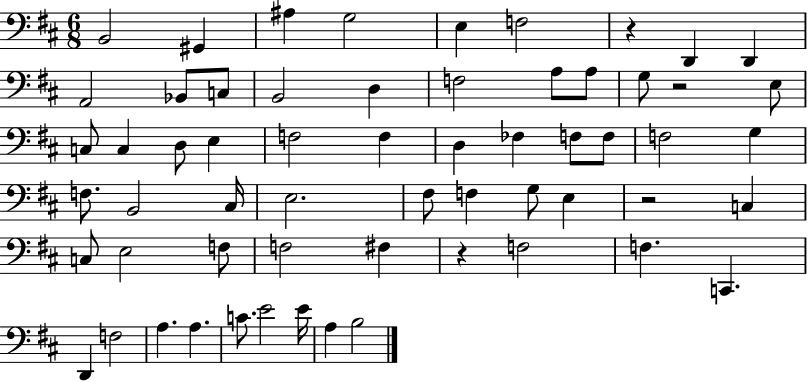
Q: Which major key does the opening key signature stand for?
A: D major